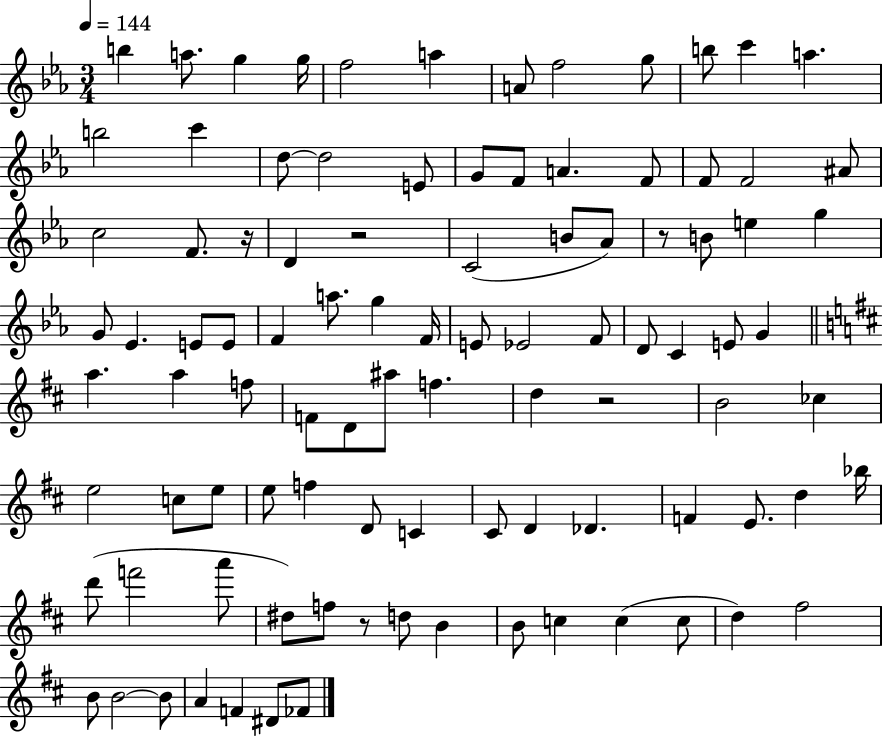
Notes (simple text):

B5/q A5/e. G5/q G5/s F5/h A5/q A4/e F5/h G5/e B5/e C6/q A5/q. B5/h C6/q D5/e D5/h E4/e G4/e F4/e A4/q. F4/e F4/e F4/h A#4/e C5/h F4/e. R/s D4/q R/h C4/h B4/e Ab4/e R/e B4/e E5/q G5/q G4/e Eb4/q. E4/e E4/e F4/q A5/e. G5/q F4/s E4/e Eb4/h F4/e D4/e C4/q E4/e G4/q A5/q. A5/q F5/e F4/e D4/e A#5/e F5/q. D5/q R/h B4/h Cb5/q E5/h C5/e E5/e E5/e F5/q D4/e C4/q C#4/e D4/q Db4/q. F4/q E4/e. D5/q Bb5/s D6/e F6/h A6/e D#5/e F5/e R/e D5/e B4/q B4/e C5/q C5/q C5/e D5/q F#5/h B4/e B4/h B4/e A4/q F4/q D#4/e Fb4/e